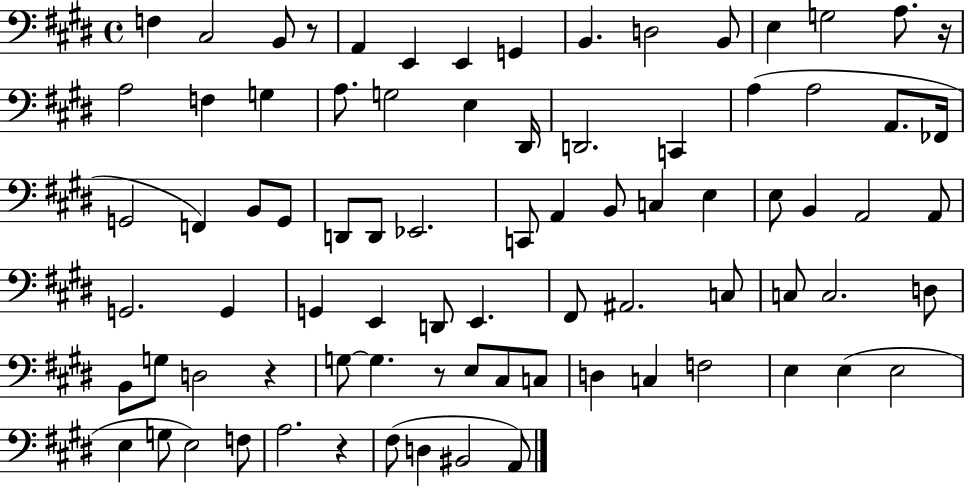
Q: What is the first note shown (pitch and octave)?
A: F3